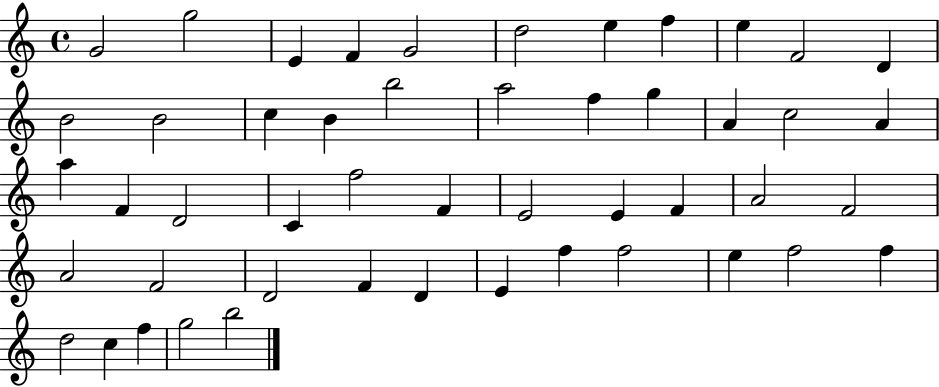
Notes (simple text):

G4/h G5/h E4/q F4/q G4/h D5/h E5/q F5/q E5/q F4/h D4/q B4/h B4/h C5/q B4/q B5/h A5/h F5/q G5/q A4/q C5/h A4/q A5/q F4/q D4/h C4/q F5/h F4/q E4/h E4/q F4/q A4/h F4/h A4/h F4/h D4/h F4/q D4/q E4/q F5/q F5/h E5/q F5/h F5/q D5/h C5/q F5/q G5/h B5/h